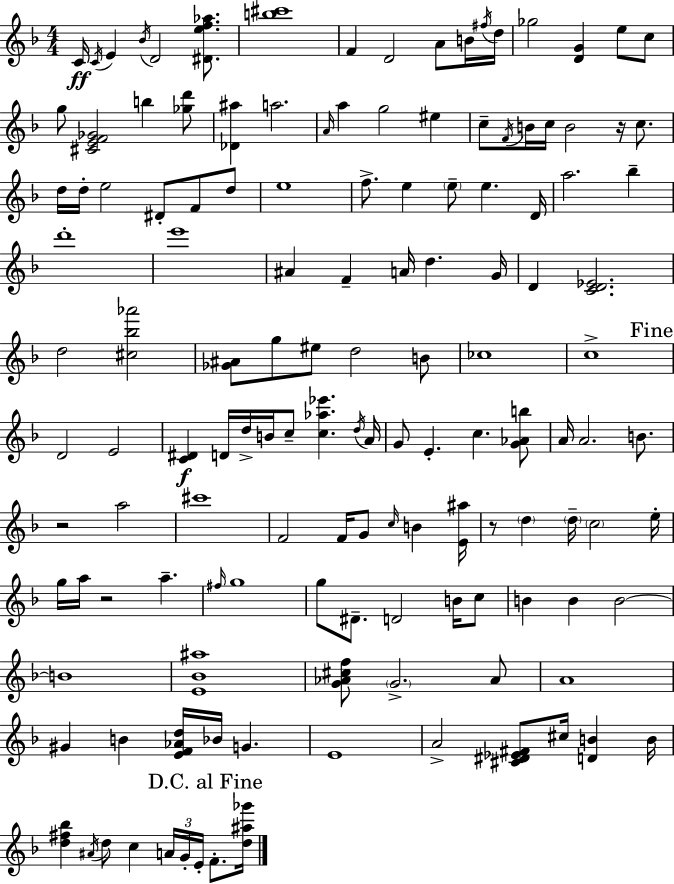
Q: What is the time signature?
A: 4/4